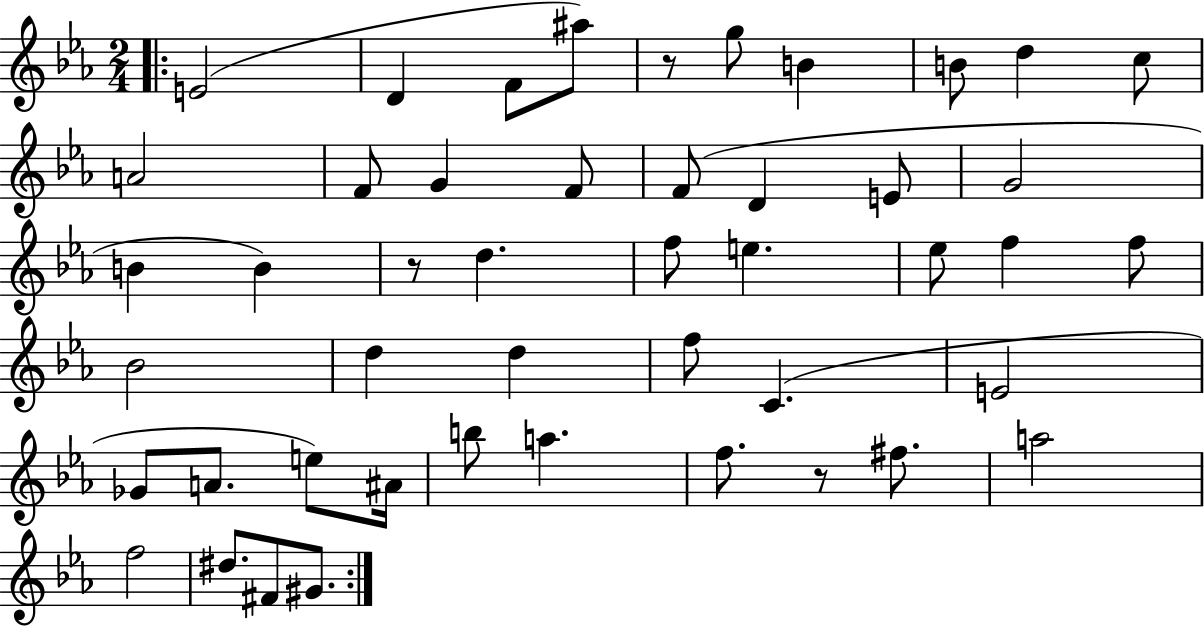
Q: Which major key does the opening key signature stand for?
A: Eb major